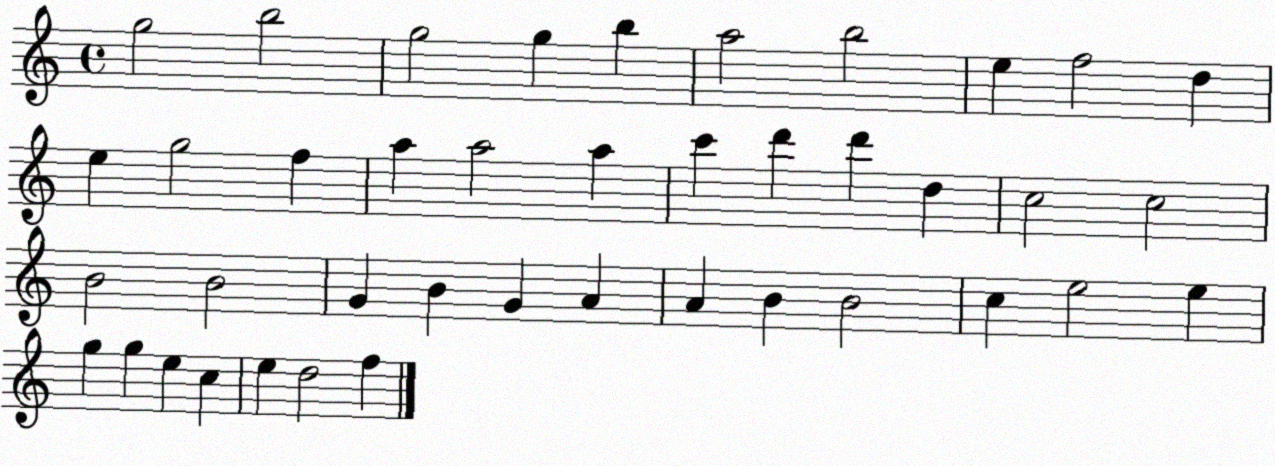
X:1
T:
M:C
L:1/8
K:C
g4 b4 | g4 g2 b2 | a4 b4 | e2 f4 d2 |
e2 g4 f2 | a2 a4 a2 | c'2 d'2 d'2 d2 | c4 c4 |
B4 B4 | G2 B2 G2 A2 | A2 B2 B4 | c2 e4 e2 |
g2 g2 e2 c2 | e2 d4 f2 |]